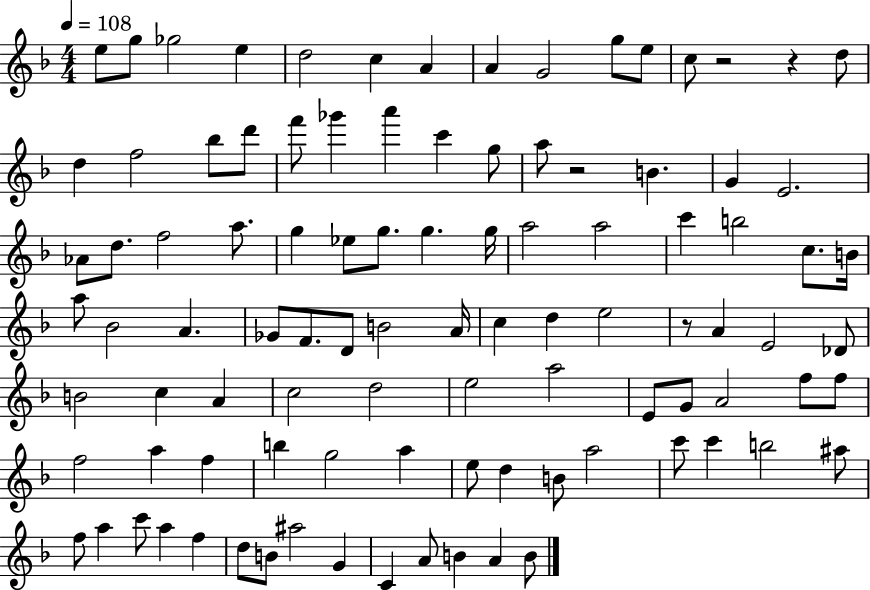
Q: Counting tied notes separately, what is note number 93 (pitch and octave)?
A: B4